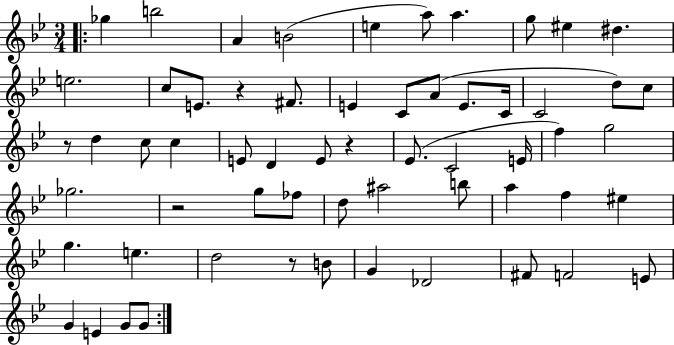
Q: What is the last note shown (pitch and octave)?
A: G4